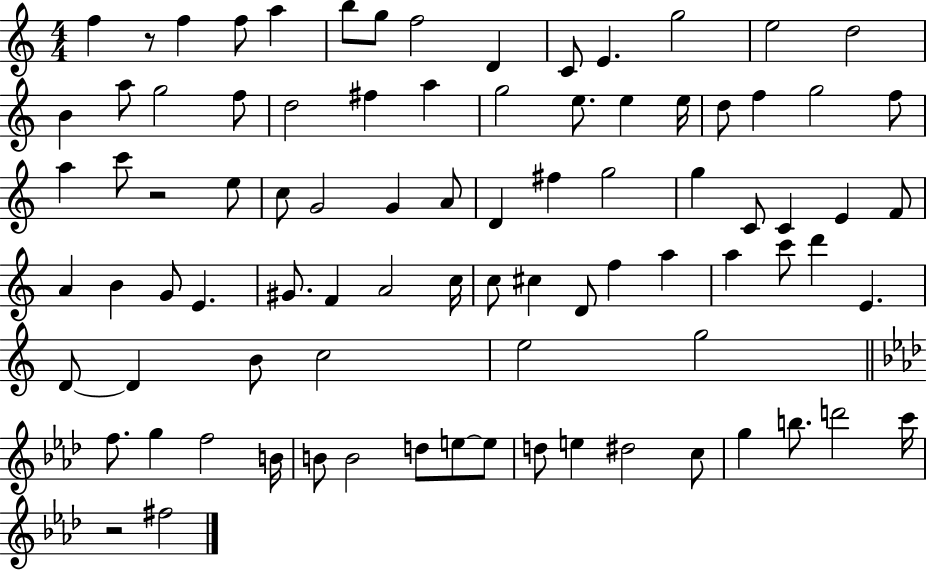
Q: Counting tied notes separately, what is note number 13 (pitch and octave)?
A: D5